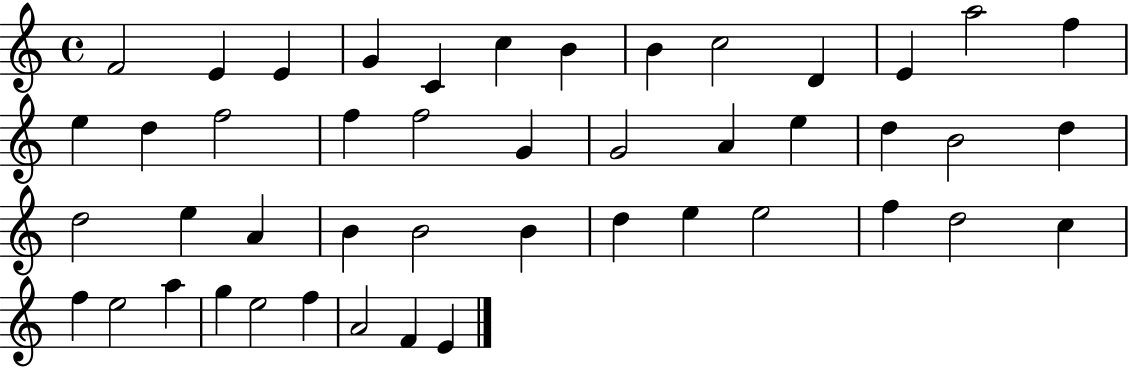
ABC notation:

X:1
T:
M:C
L:1/8
K:C
F4 E2 E2 | G2 C2 c2 B2 | B2 c4 D2 | E2 a4 f2 |
e2 d2 f4 | f2 f4 G2 | G4 A2 e2 | d2 B4 d2 |
d4 e2 A2 | B2 B4 B2 | d2 e2 e4 | f2 d4 c2 |
f2 e4 a2 | g2 e4 f2 | A4 F2 E2 |]